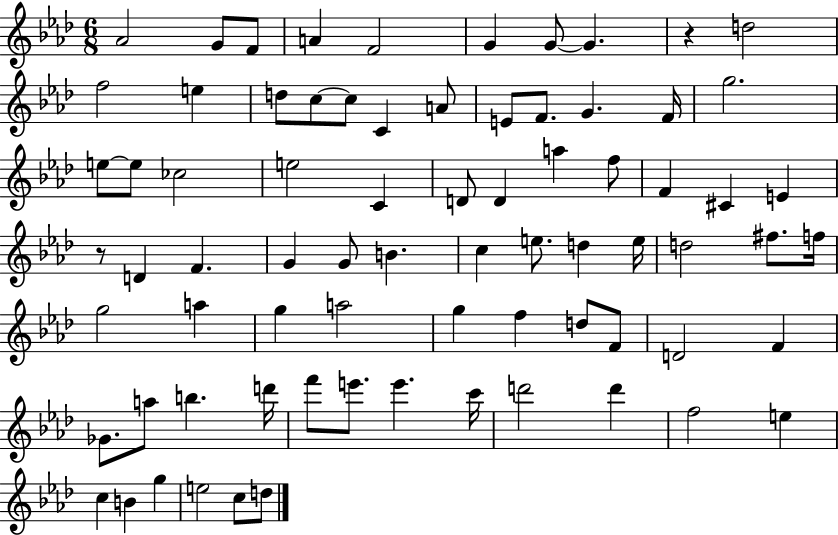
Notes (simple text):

Ab4/h G4/e F4/e A4/q F4/h G4/q G4/e G4/q. R/q D5/h F5/h E5/q D5/e C5/e C5/e C4/q A4/e E4/e F4/e. G4/q. F4/s G5/h. E5/e E5/e Cb5/h E5/h C4/q D4/e D4/q A5/q F5/e F4/q C#4/q E4/q R/e D4/q F4/q. G4/q G4/e B4/q. C5/q E5/e. D5/q E5/s D5/h F#5/e. F5/s G5/h A5/q G5/q A5/h G5/q F5/q D5/e F4/e D4/h F4/q Gb4/e. A5/e B5/q. D6/s F6/e E6/e. E6/q. C6/s D6/h D6/q F5/h E5/q C5/q B4/q G5/q E5/h C5/e D5/e